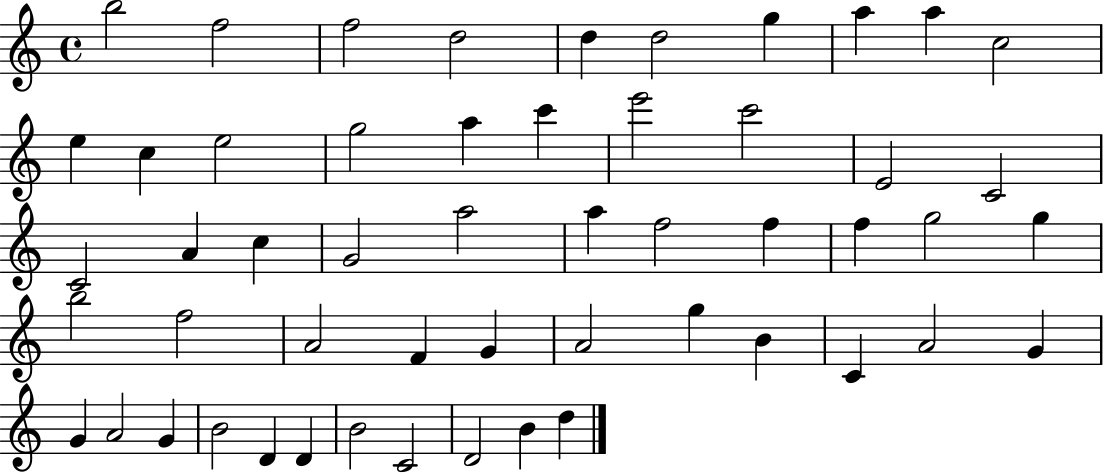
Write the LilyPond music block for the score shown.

{
  \clef treble
  \time 4/4
  \defaultTimeSignature
  \key c \major
  b''2 f''2 | f''2 d''2 | d''4 d''2 g''4 | a''4 a''4 c''2 | \break e''4 c''4 e''2 | g''2 a''4 c'''4 | e'''2 c'''2 | e'2 c'2 | \break c'2 a'4 c''4 | g'2 a''2 | a''4 f''2 f''4 | f''4 g''2 g''4 | \break b''2 f''2 | a'2 f'4 g'4 | a'2 g''4 b'4 | c'4 a'2 g'4 | \break g'4 a'2 g'4 | b'2 d'4 d'4 | b'2 c'2 | d'2 b'4 d''4 | \break \bar "|."
}